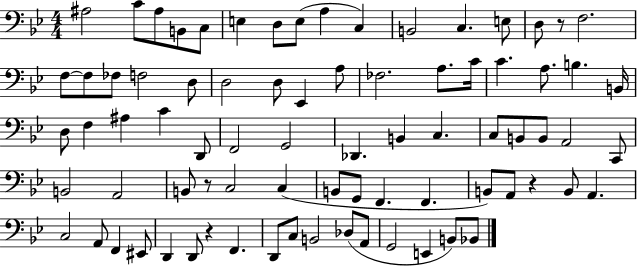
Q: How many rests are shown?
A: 4